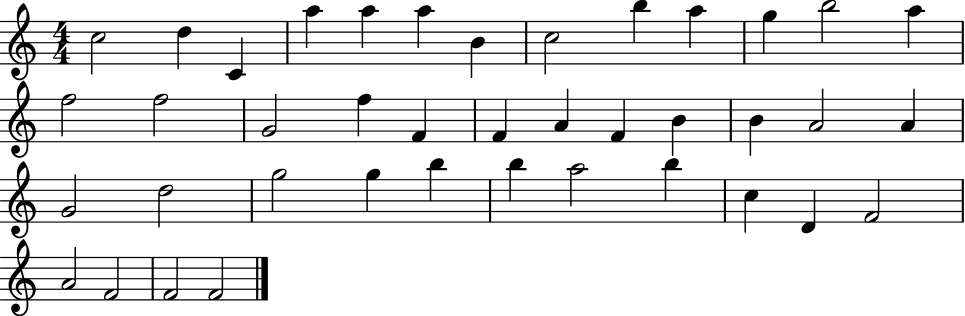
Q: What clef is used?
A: treble